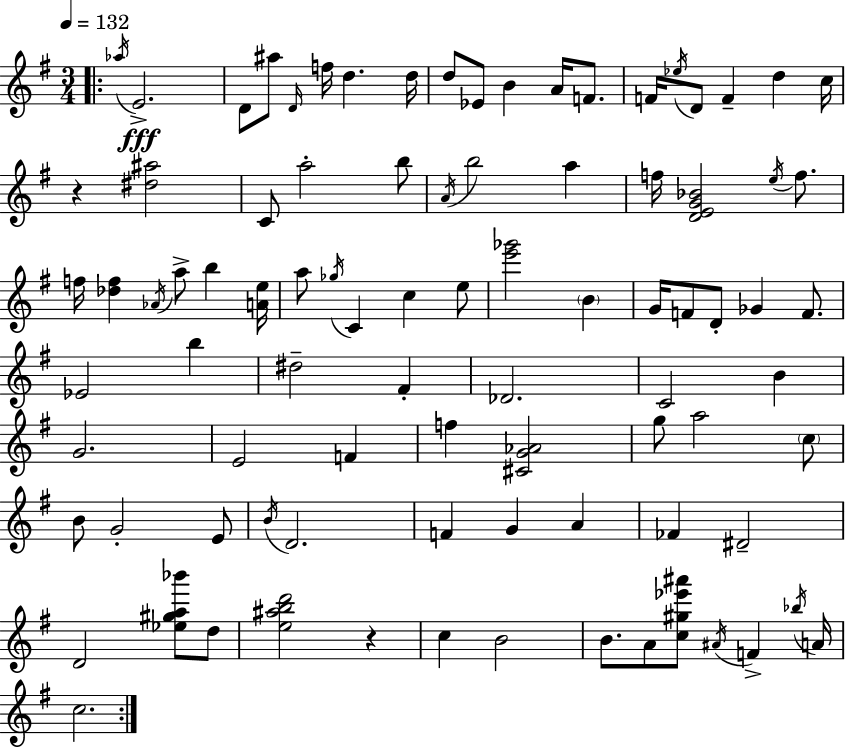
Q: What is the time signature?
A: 3/4